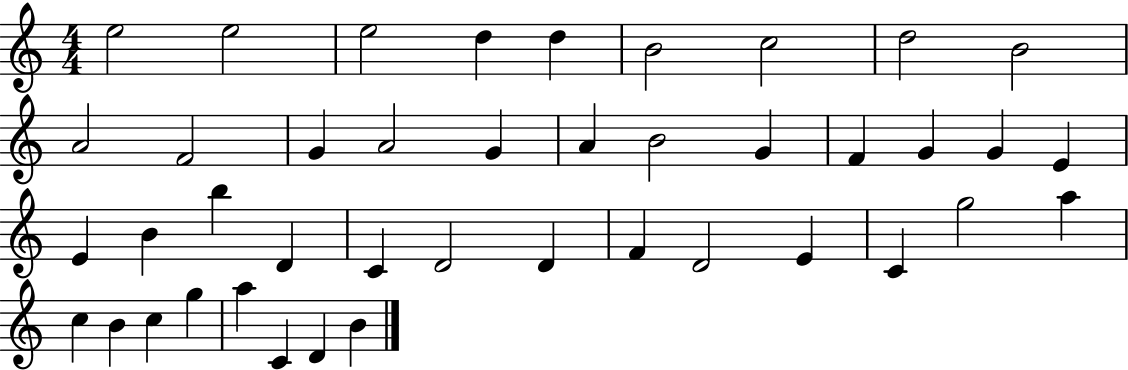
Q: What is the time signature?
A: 4/4